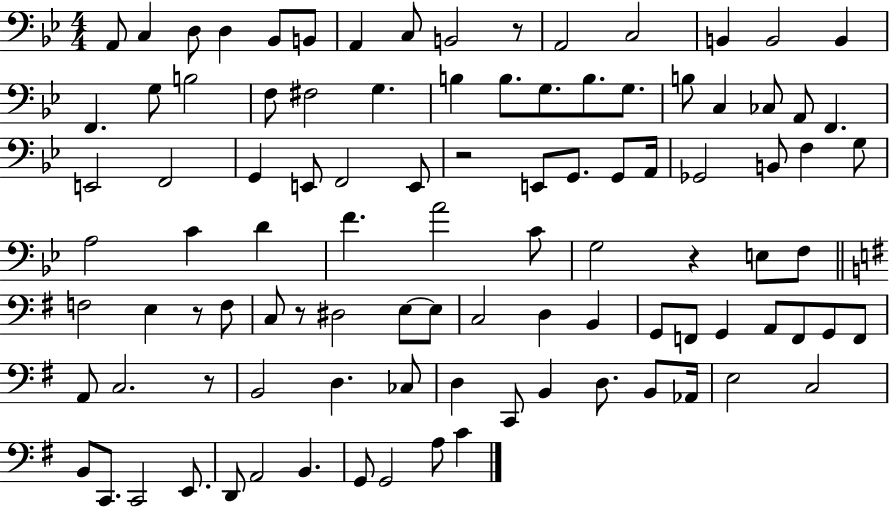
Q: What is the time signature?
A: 4/4